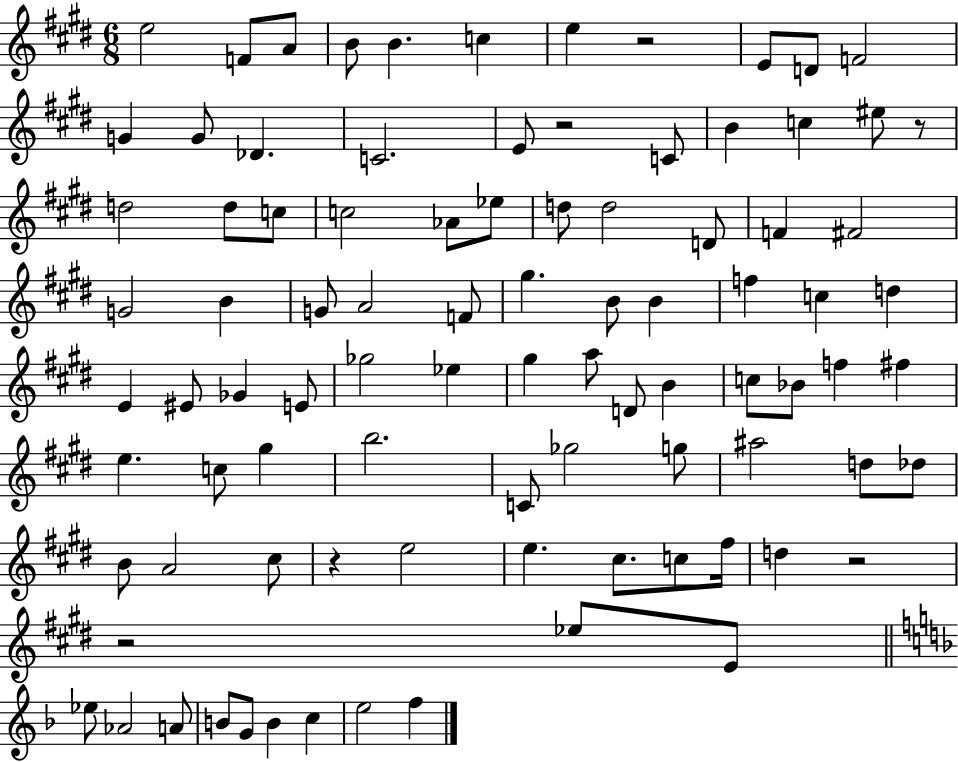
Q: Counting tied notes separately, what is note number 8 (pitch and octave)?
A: E4